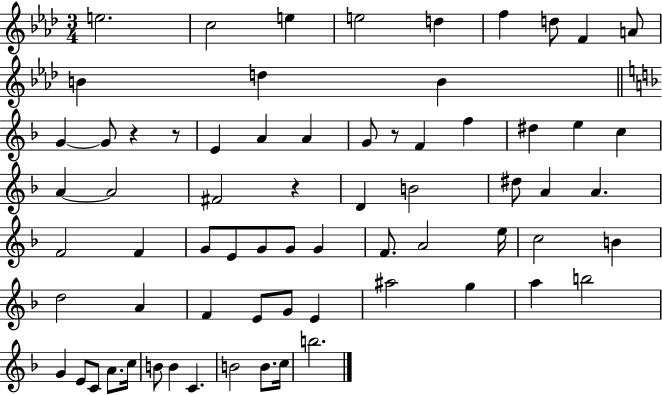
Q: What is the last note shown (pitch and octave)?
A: B5